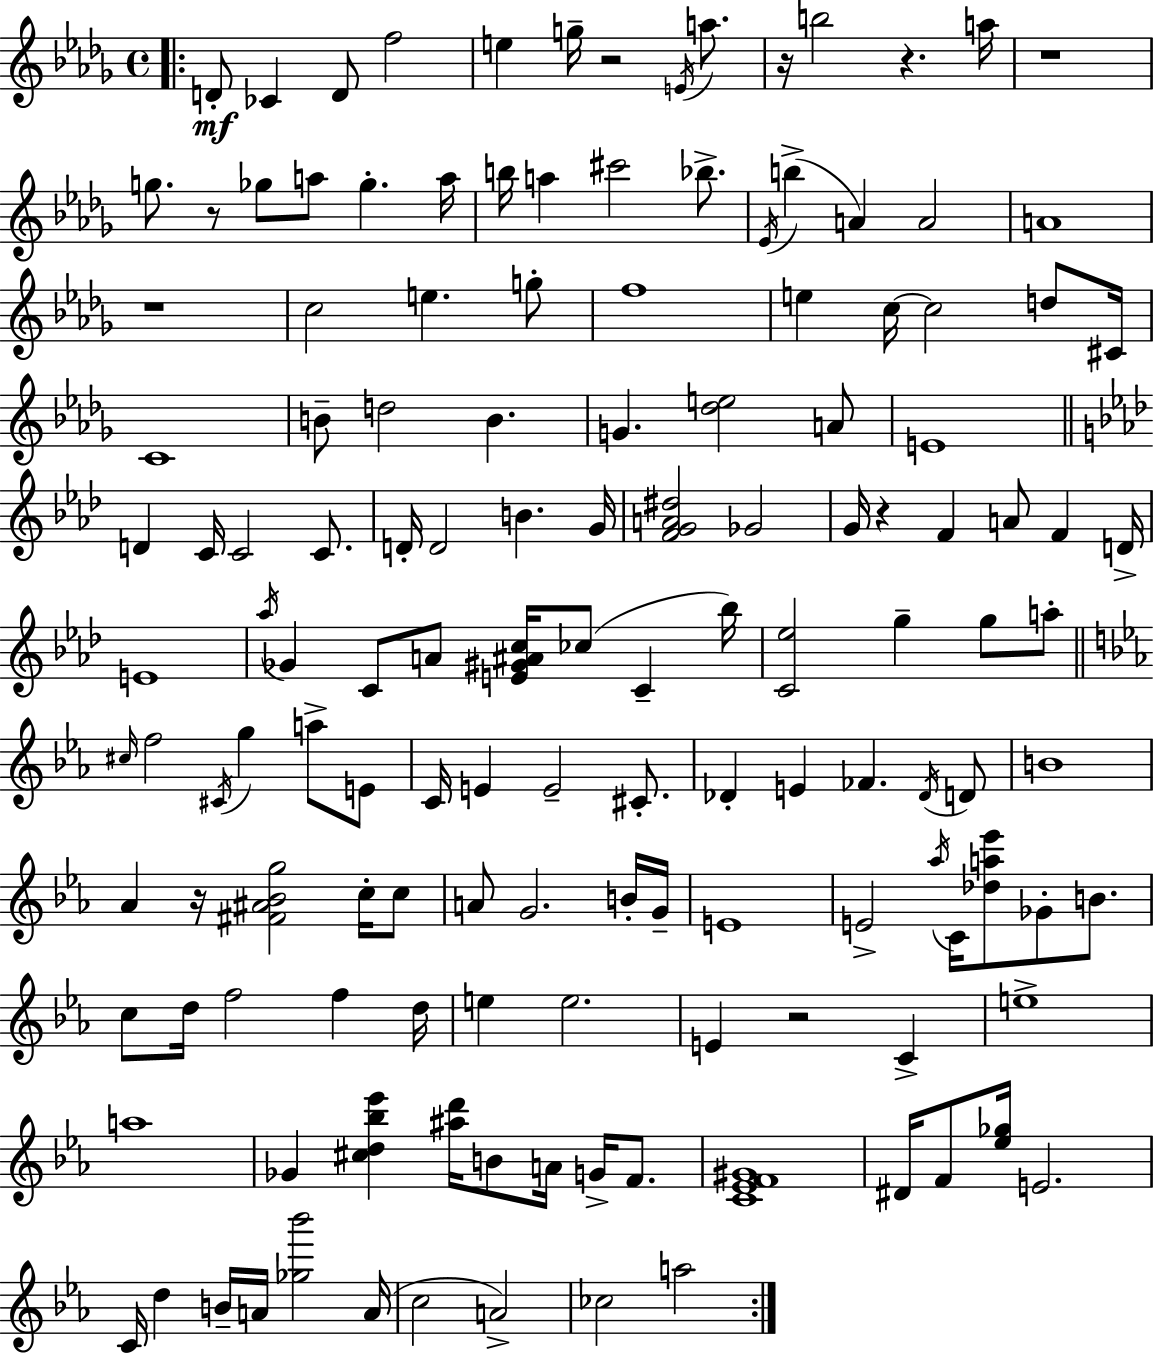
{
  \clef treble
  \time 4/4
  \defaultTimeSignature
  \key bes \minor
  \repeat volta 2 { \bar ".|:" d'8-.\mf ces'4 d'8 f''2 | e''4 g''16-- r2 \acciaccatura { e'16 } a''8. | r16 b''2 r4. a''16 | r1 | \break g''8. r8 ges''8 a''8 ges''4.-. a''16 | b''16 a''4 cis'''2 bes''8.-> | \acciaccatura { ees'16 }( b''4-> a'4) a'2 | a'1 | \break r1 | c''2 e''4. g''8-. | f''1 | e''4 c''16~ c''2 d''8 cis'16 | \break c'1 | b'8-- d''2 b'4. | g'4. <des'' e''>2 a'8 | e'1 | \break \bar "||" \break \key f \minor d'4 c'16 c'2 c'8. | d'16-. d'2 b'4. g'16 | <f' g' a' dis''>2 ges'2 | g'16 r4 f'4 a'8 f'4 d'16-> | \break e'1 | \acciaccatura { aes''16 } ges'4 c'8 a'8 <e' gis' ais' c''>16 ces''8( c'4-- bes''16) | <c' ees''>2 g''4-- g''8 a''8-. | \bar "||" \break \key ees \major \grace { cis''16 } f''2 \acciaccatura { cis'16 } g''4 a''8-> e'8 | c'16 e'4 e'2-- cis'8.-. | des'4-. e'4 fes'4. \acciaccatura { des'16 } d'8 | b'1 | \break aes'4 r16 <fis' ais' bes' g''>2 c''16-. c''8 | a'8 g'2. b'16-. g'16-- | e'1 | e'2-> \acciaccatura { aes''16 } c'16 <des'' a'' ees'''>8 ges'8-. b'8. | \break c''8 d''16 f''2 f''4 d''16 | e''4 e''2. | e'4 r2 c'4-> | e''1-> | \break a''1 | ges'4 <cis'' d'' bes'' ees'''>4 <ais'' d'''>16 b'8 a'16 g'16-> f'8. | <c' ees' f' gis'>1 | dis'16 f'8 <ees'' ges''>16 e'2. | \break c'16 d''4 b'16-- a'16 <ges'' bes'''>2 a'16( | c''2 a'2->) | ces''2 a''2 | }
}